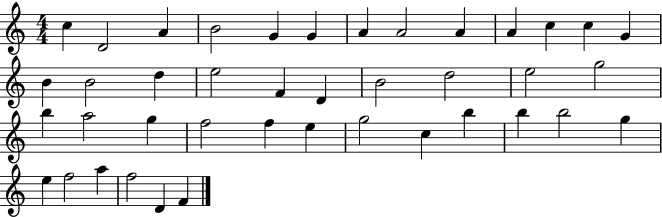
{
  \clef treble
  \numericTimeSignature
  \time 4/4
  \key c \major
  c''4 d'2 a'4 | b'2 g'4 g'4 | a'4 a'2 a'4 | a'4 c''4 c''4 g'4 | \break b'4 b'2 d''4 | e''2 f'4 d'4 | b'2 d''2 | e''2 g''2 | \break b''4 a''2 g''4 | f''2 f''4 e''4 | g''2 c''4 b''4 | b''4 b''2 g''4 | \break e''4 f''2 a''4 | f''2 d'4 f'4 | \bar "|."
}